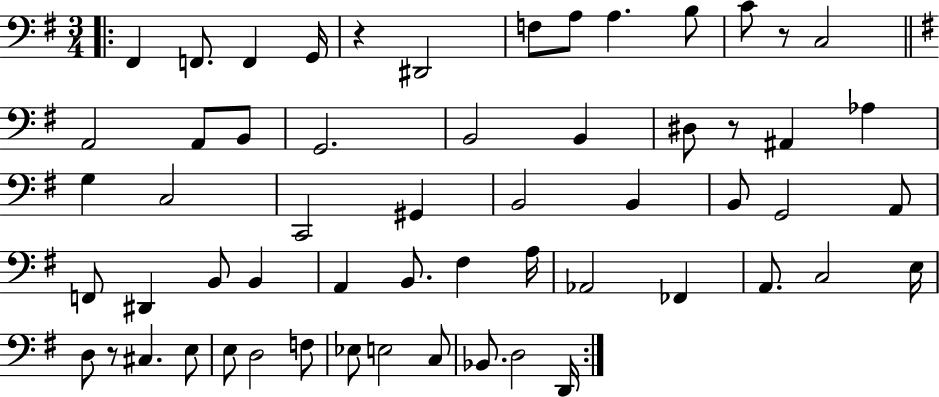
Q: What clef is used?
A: bass